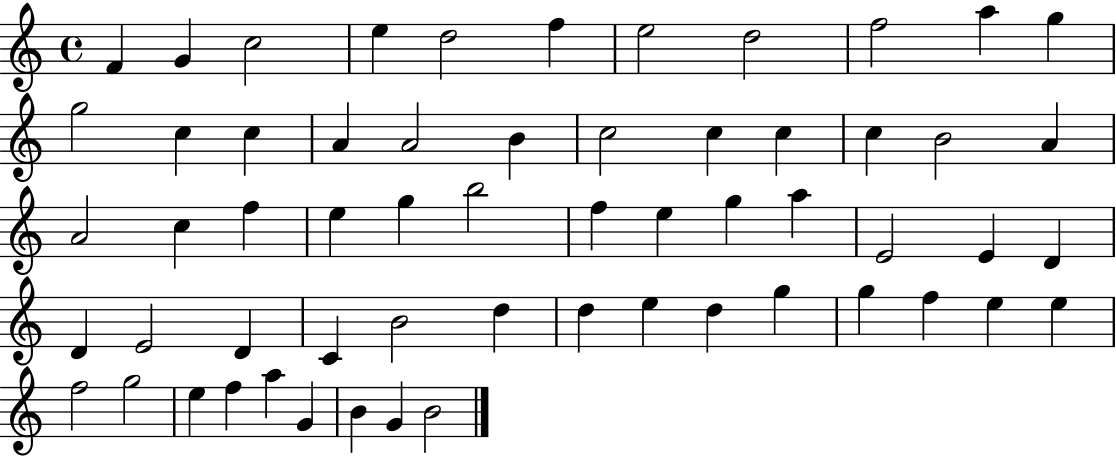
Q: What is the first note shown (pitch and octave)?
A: F4